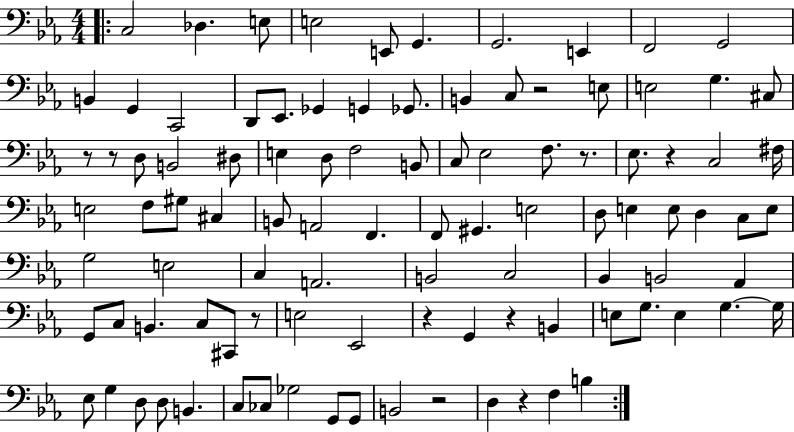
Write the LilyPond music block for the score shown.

{
  \clef bass
  \numericTimeSignature
  \time 4/4
  \key ees \major
  \repeat volta 2 { \bar ".|:" c2 des4. e8 | e2 e,8 g,4. | g,2. e,4 | f,2 g,2 | \break b,4 g,4 c,2 | d,8 ees,8. ges,4 g,4 ges,8. | b,4 c8 r2 e8 | e2 g4. cis8 | \break r8 r8 d8 b,2 dis8 | e4 d8 f2 b,8 | c8 ees2 f8. r8. | ees8. r4 c2 fis16 | \break e2 f8 gis8 cis4 | b,8 a,2 f,4. | f,8 gis,4. e2 | d8 e4 e8 d4 c8 e8 | \break g2 e2 | c4 a,2. | b,2 c2 | bes,4 b,2 aes,4 | \break g,8 c8 b,4. c8 cis,8 r8 | e2 ees,2 | r4 g,4 r4 b,4 | e8 g8. e4 g4.~ g16 | \break ees8 g4 d8 d8 b,4. | c8 ces8 ges2 g,8 g,8 | b,2 r2 | d4 r4 f4 b4 | \break }
}